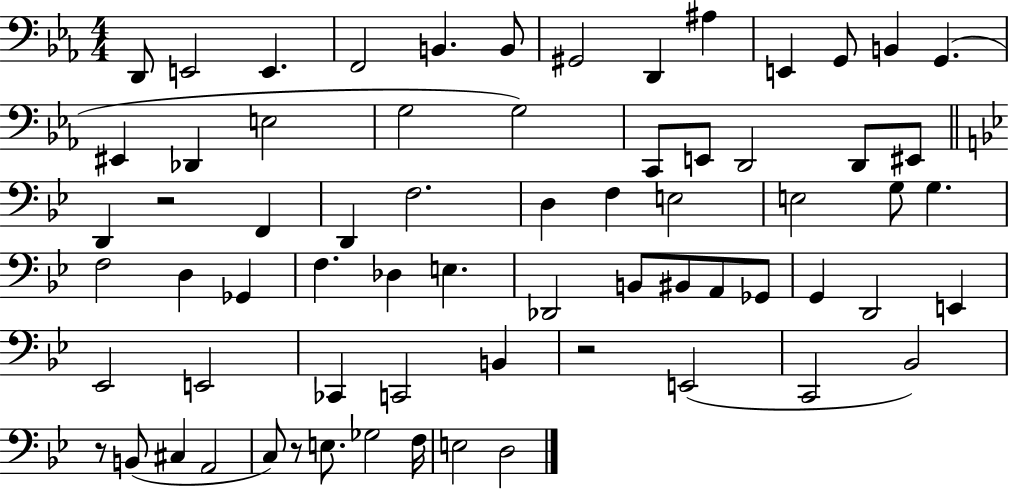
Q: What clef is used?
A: bass